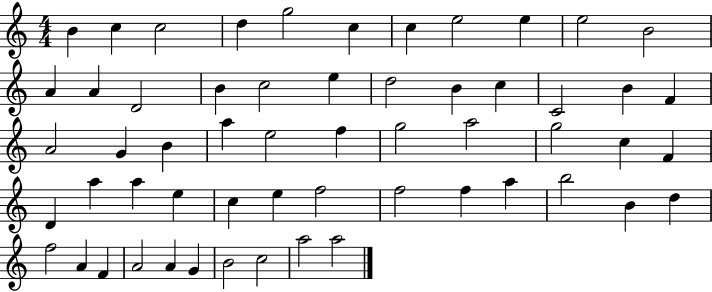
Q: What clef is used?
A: treble